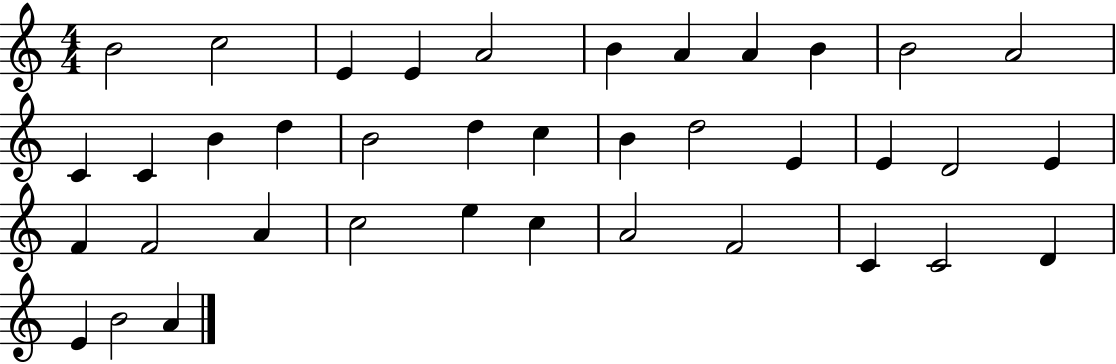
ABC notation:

X:1
T:
M:4/4
L:1/8
K:C
B4 c4 | E2 E2 A4 | B2 A2 A2 B2 | B4 A4 |
C2 C2 B2 d2 | B4 d2 c2 | B2 d4 E2 | E2 D4 E2 |
F2 F4 A2 | c4 e2 c2 | A4 F4 | C2 C4 D2 |
E2 B4 A2 |]